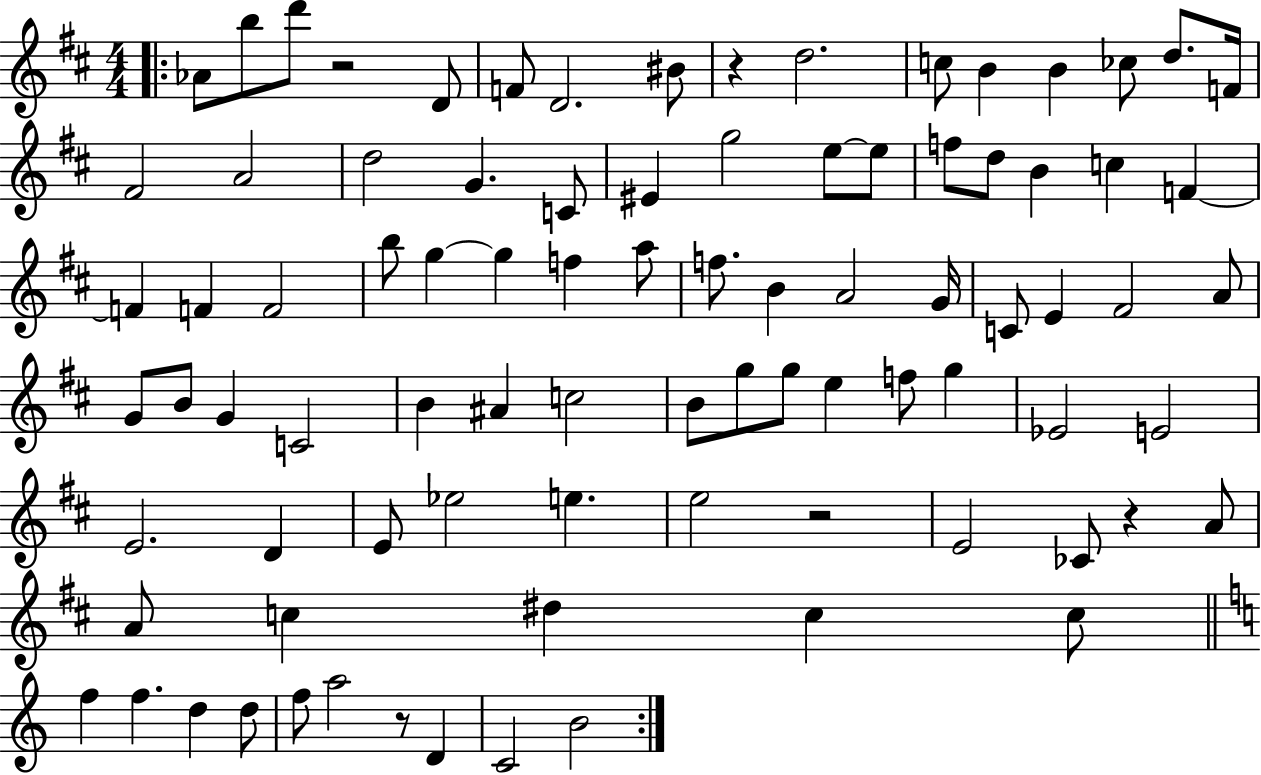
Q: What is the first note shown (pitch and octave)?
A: Ab4